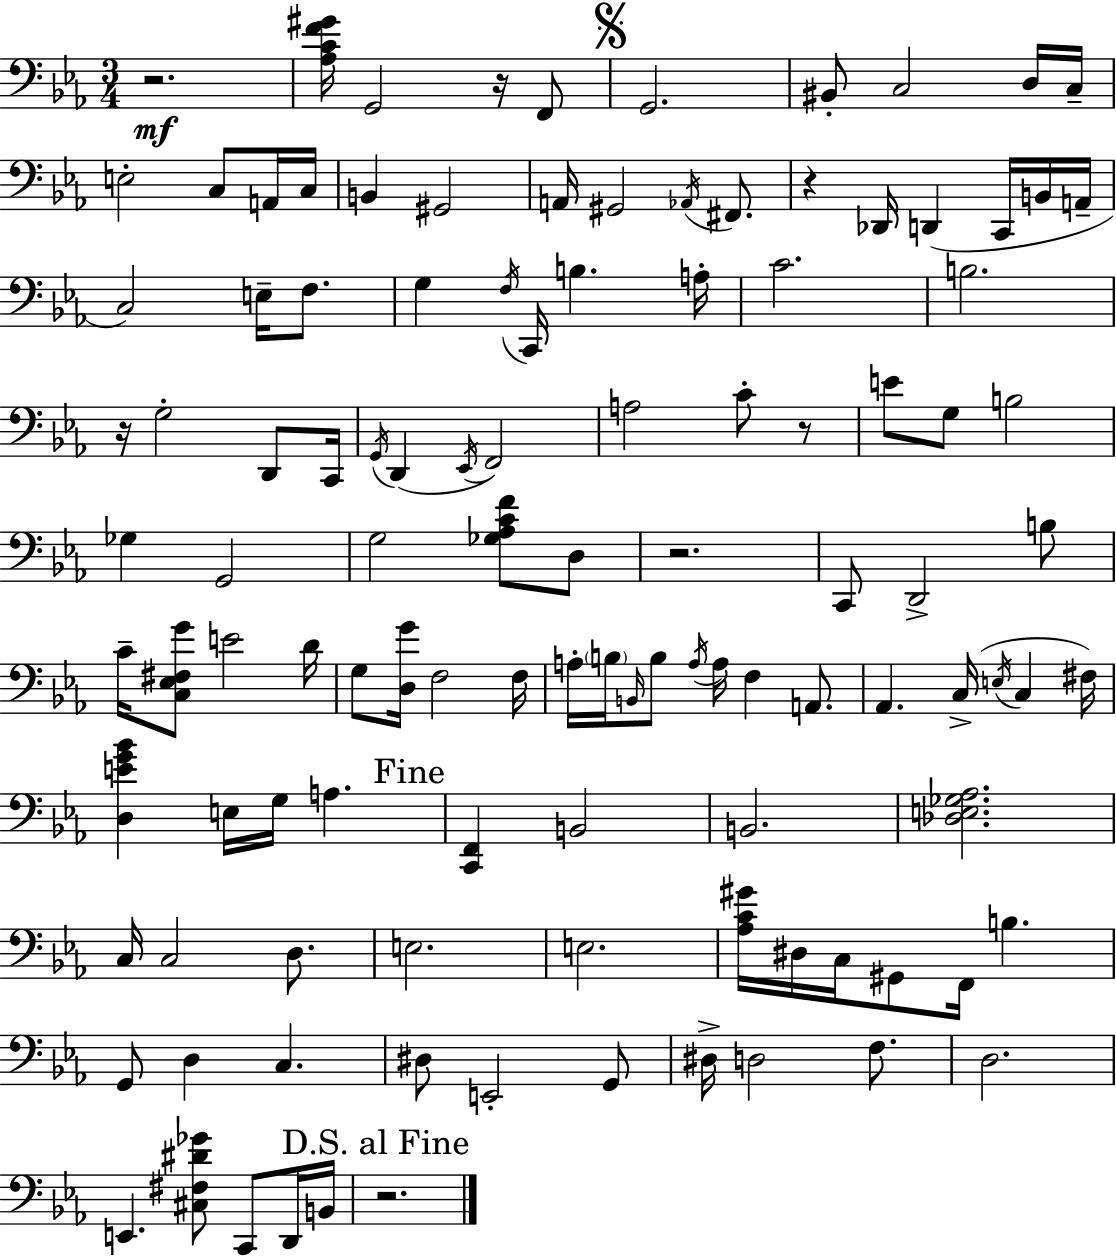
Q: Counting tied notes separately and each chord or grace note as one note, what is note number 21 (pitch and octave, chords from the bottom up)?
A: C2